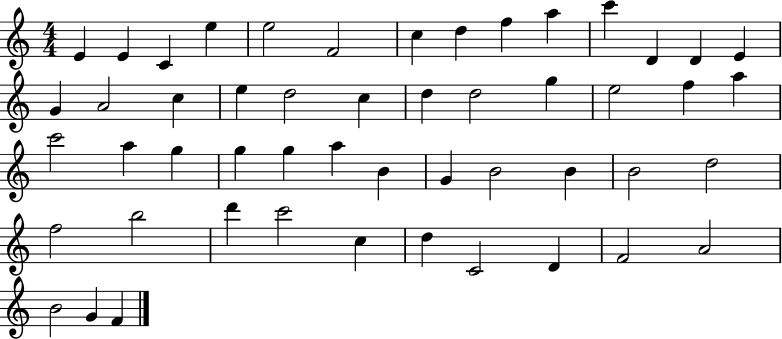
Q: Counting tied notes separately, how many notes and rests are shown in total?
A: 51